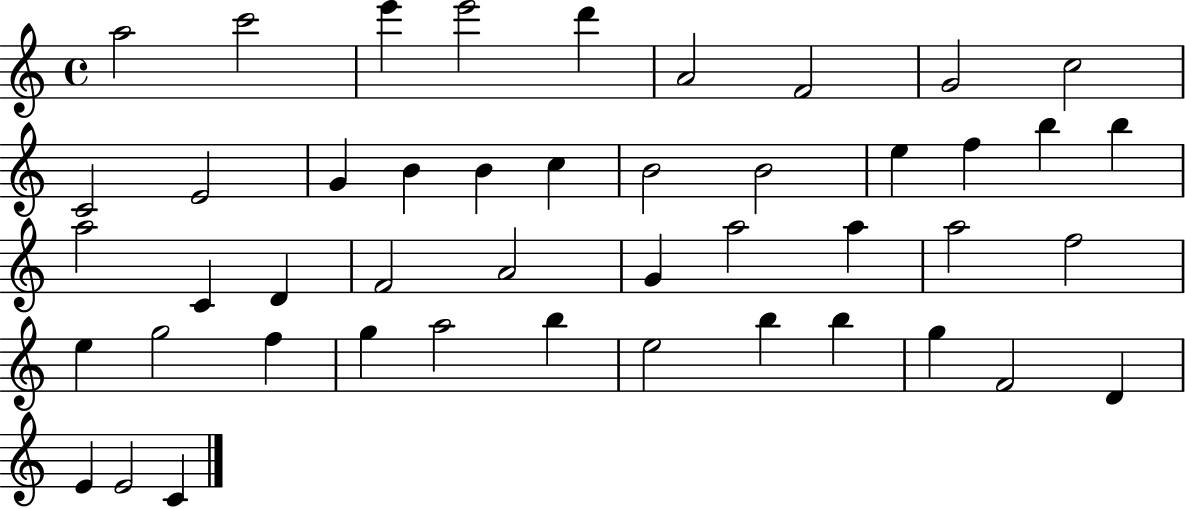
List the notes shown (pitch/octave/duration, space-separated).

A5/h C6/h E6/q E6/h D6/q A4/h F4/h G4/h C5/h C4/h E4/h G4/q B4/q B4/q C5/q B4/h B4/h E5/q F5/q B5/q B5/q A5/h C4/q D4/q F4/h A4/h G4/q A5/h A5/q A5/h F5/h E5/q G5/h F5/q G5/q A5/h B5/q E5/h B5/q B5/q G5/q F4/h D4/q E4/q E4/h C4/q